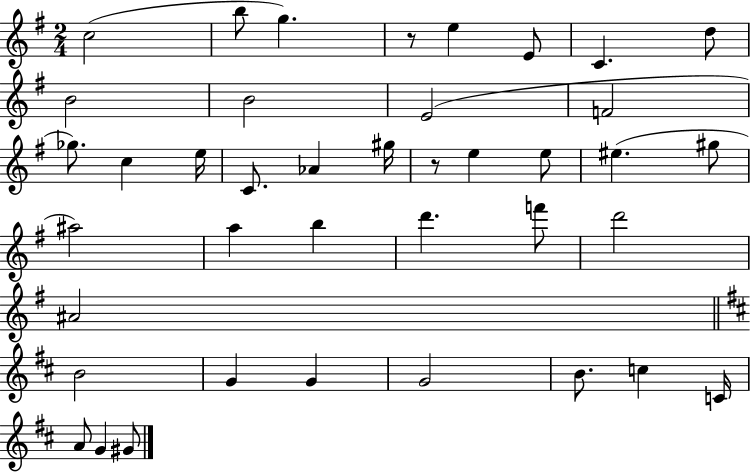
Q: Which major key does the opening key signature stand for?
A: G major